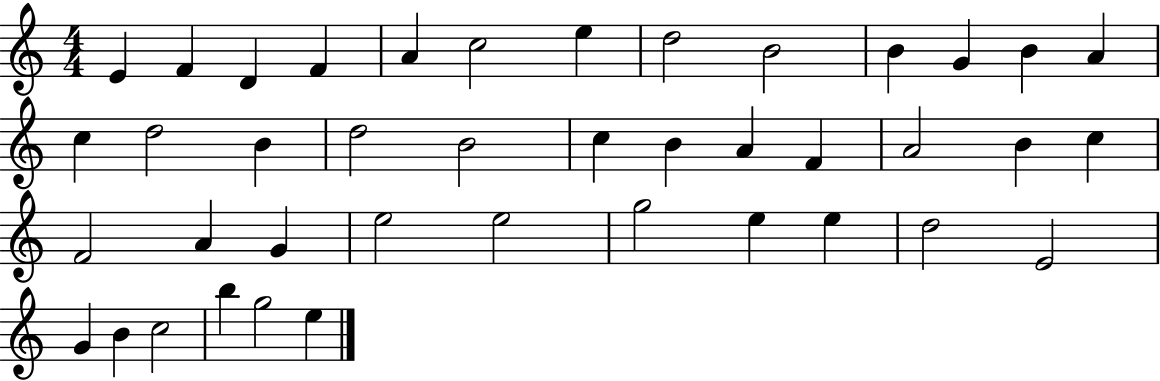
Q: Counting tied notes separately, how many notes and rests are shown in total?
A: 41